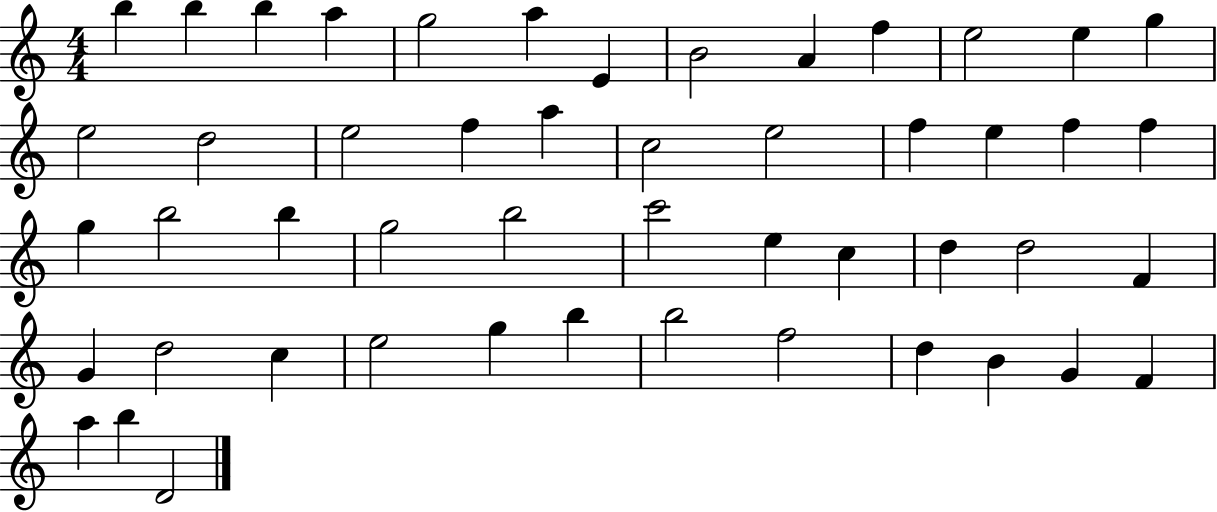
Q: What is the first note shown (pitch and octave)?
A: B5